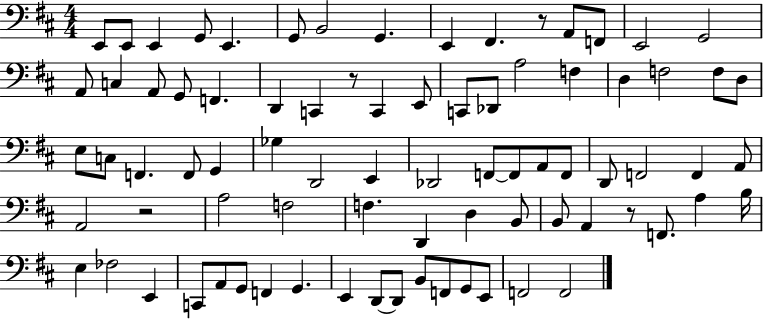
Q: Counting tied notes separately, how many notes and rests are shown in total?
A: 81